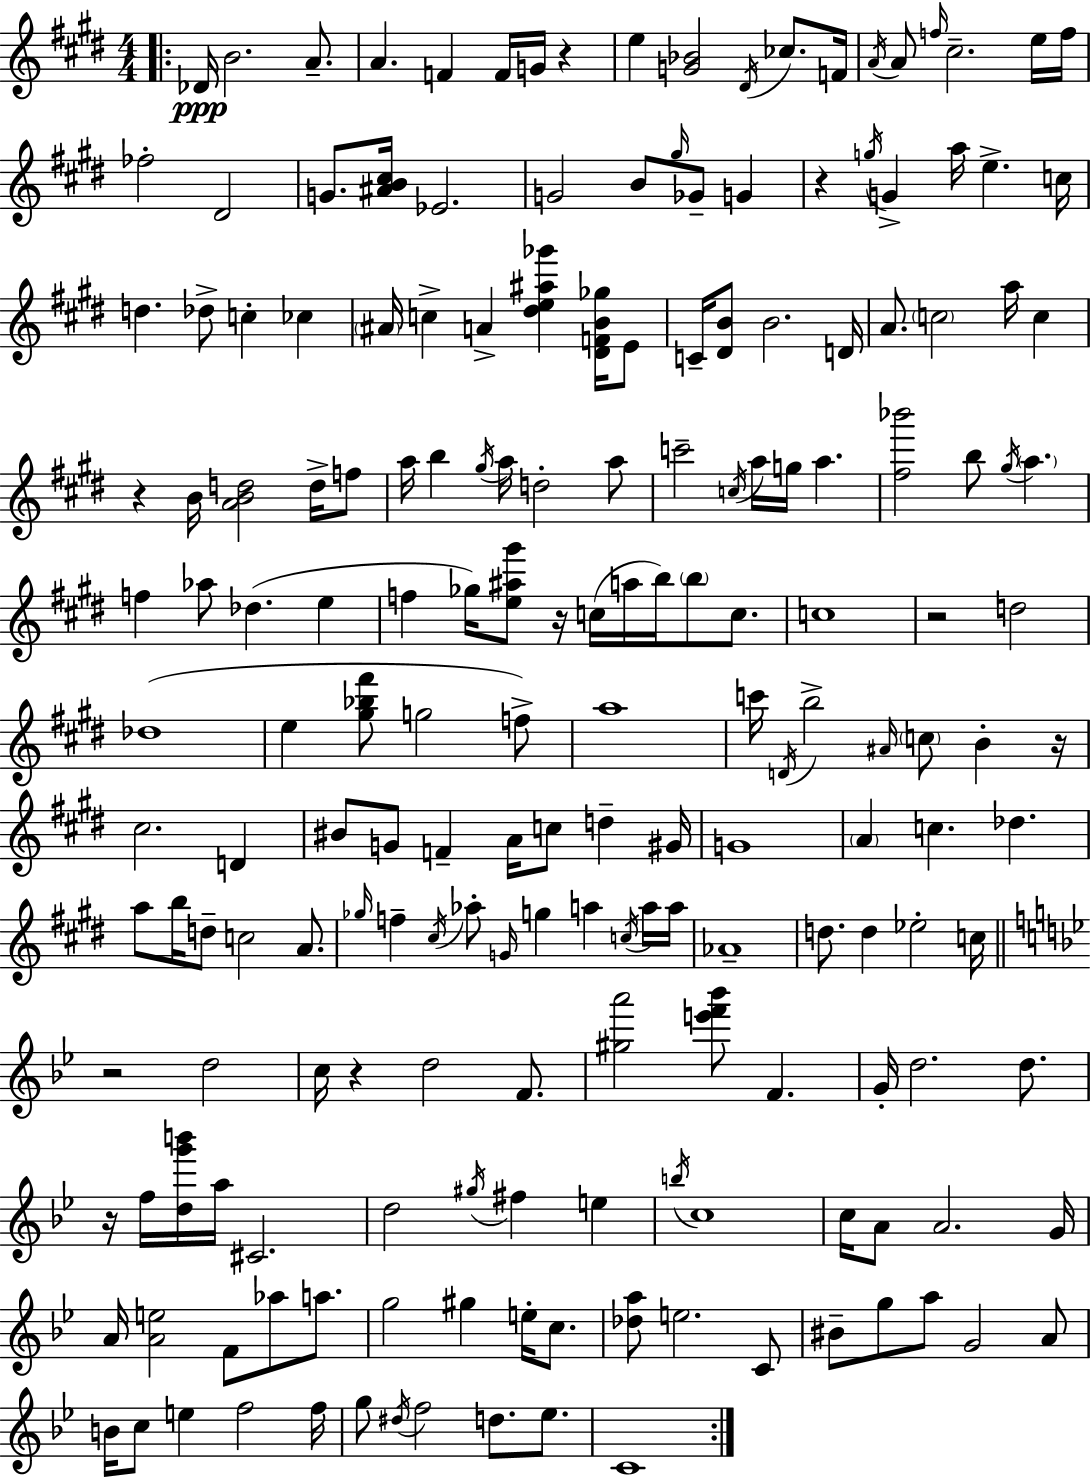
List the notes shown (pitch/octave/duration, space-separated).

Db4/s B4/h. A4/e. A4/q. F4/q F4/s G4/s R/q E5/q [G4,Bb4]/h {D#4/s} Cb5/e. F4/s {A4/s} A4/e {F5/s} C#5/h. E5/s F5/s Fb5/h D#4/h G4/e. [A#4,B4,C#5]/s Eb4/h. G4/h B4/e {G#5/s} Gb4/e G4/q R/q {G5/s} G4/q A5/s E5/q. C5/s D5/q. Db5/e C5/q Cb5/q A#4/s C5/q A4/q [D#5,E5,A#5,Gb6]/q [D#4,F4,B4,Gb5]/s E4/e C4/s [D#4,B4]/e B4/h. D4/s A4/e. C5/h A5/s C5/q R/q B4/s [A4,B4,D5]/h D5/s F5/e A5/s B5/q {G#5/s} A5/s D5/h A5/e C6/h {C5/s} A5/s G5/s A5/q. [F#5,Bb6]/h B5/e {G#5/s} A5/q. F5/q Ab5/e Db5/q. E5/q F5/q Gb5/s [E5,A#5,G#6]/e R/s C5/s A5/s B5/s B5/e C5/e. C5/w R/h D5/h Db5/w E5/q [G#5,Bb5,F#6]/e G5/h F5/e A5/w C6/s {D4/s} B5/h {A#4/s} C5/e B4/q R/s C#5/h. D4/q B#4/e G4/e F4/q A4/s C5/e D5/q G#4/s G4/w A4/q C5/q. Db5/q. A5/e B5/s D5/e C5/h A4/e. {Gb5/s} F5/q {C#5/s} Ab5/e {G4/s} G5/q A5/q {C5/s} A5/s A5/s Ab4/w D5/e. D5/q Eb5/h C5/s R/h D5/h C5/s R/q D5/h F4/e. [G#5,A6]/h [E6,F6,Bb6]/e F4/q. G4/s D5/h. D5/e. R/s F5/s [D5,G6,B6]/s A5/s C#4/h. D5/h {G#5/s} F#5/q E5/q {B5/s} C5/w C5/s A4/e A4/h. G4/s A4/s [A4,E5]/h F4/e Ab5/e A5/e. G5/h G#5/q E5/s C5/e. [Db5,A5]/e E5/h. C4/e B#4/e G5/e A5/e G4/h A4/e B4/s C5/e E5/q F5/h F5/s G5/e {D#5/s} F5/h D5/e. Eb5/e. C4/w